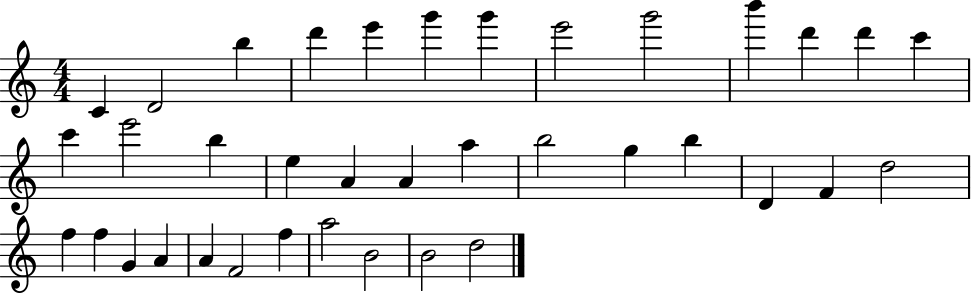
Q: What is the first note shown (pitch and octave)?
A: C4